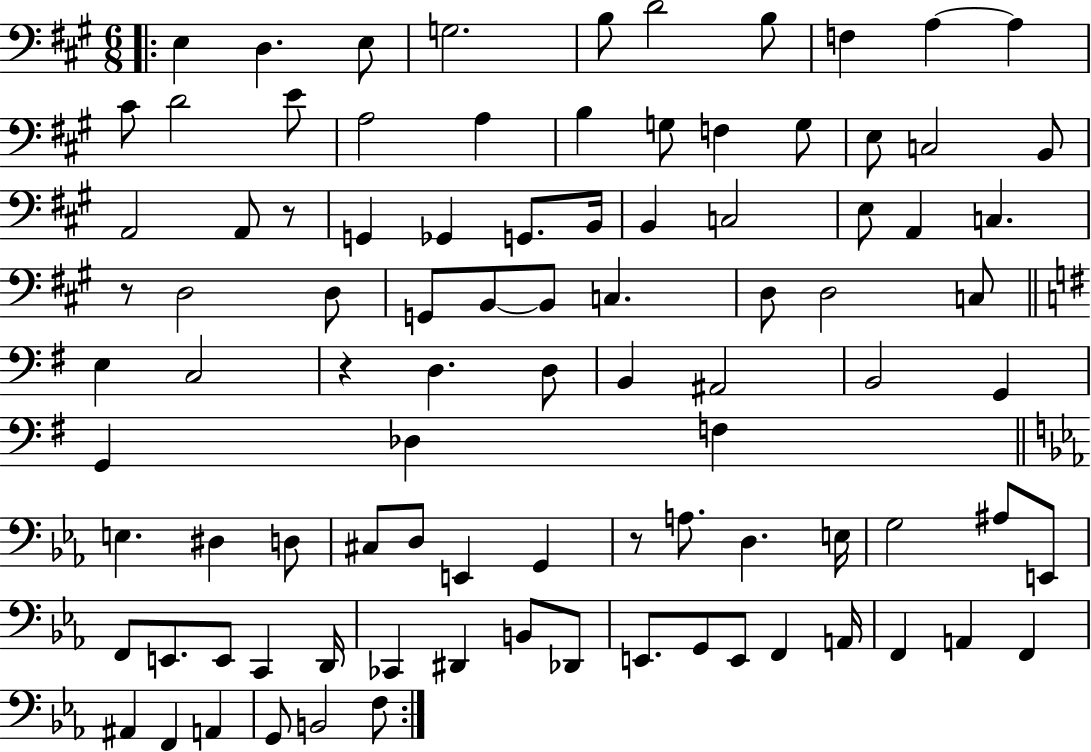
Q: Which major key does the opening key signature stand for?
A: A major